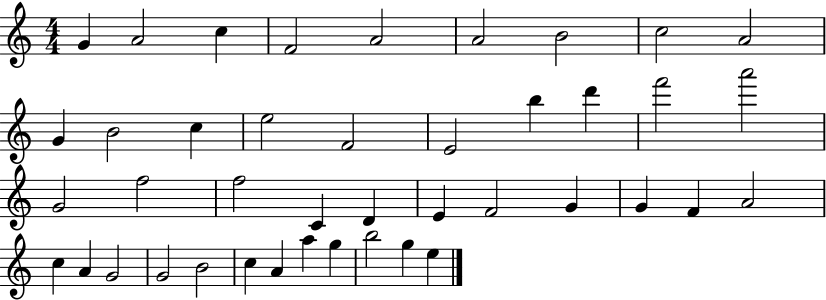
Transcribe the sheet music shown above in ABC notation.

X:1
T:
M:4/4
L:1/8
K:C
G2 A4 c2 | F4 A4 | A4 B4 | c4 A4 |
G2 B4 c2 | e4 F4 | E4 b2 d'2 | f'4 a'4 |
G4 f4 | f4 C2 D2 | E2 F4 G2 | G2 F2 A4 |
c2 A2 G4 | G4 B4 | c2 A2 a2 g2 | b4 g2 e2 |]